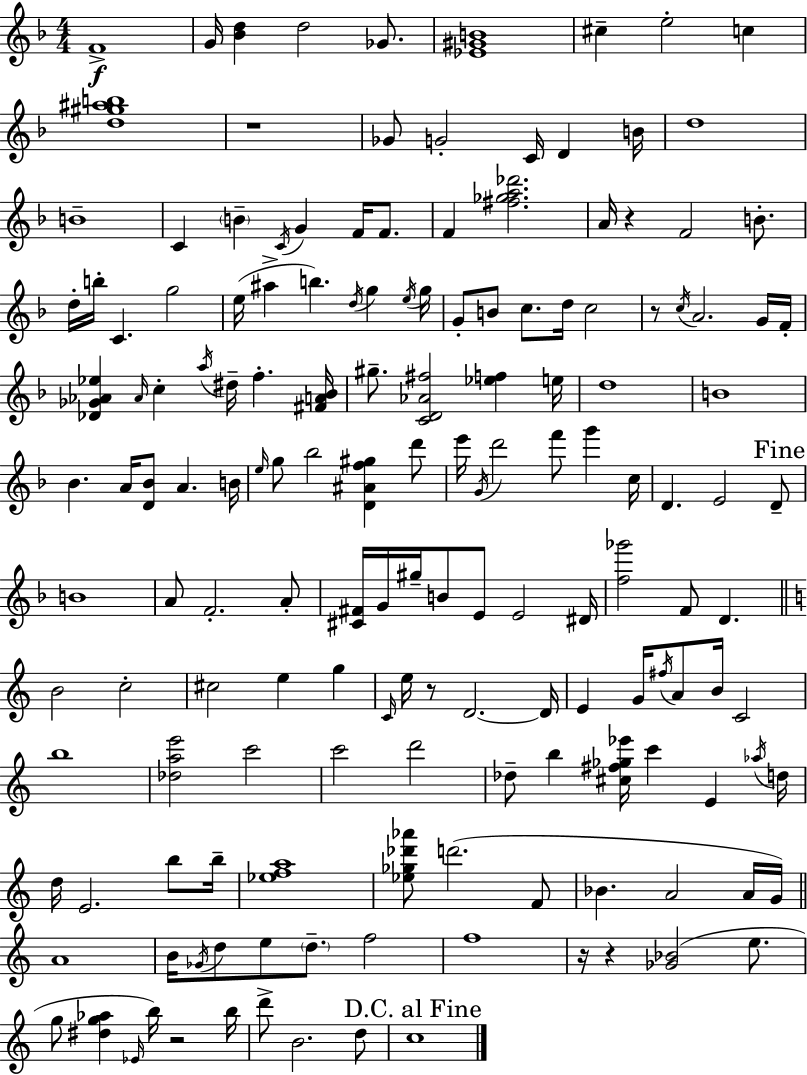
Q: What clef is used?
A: treble